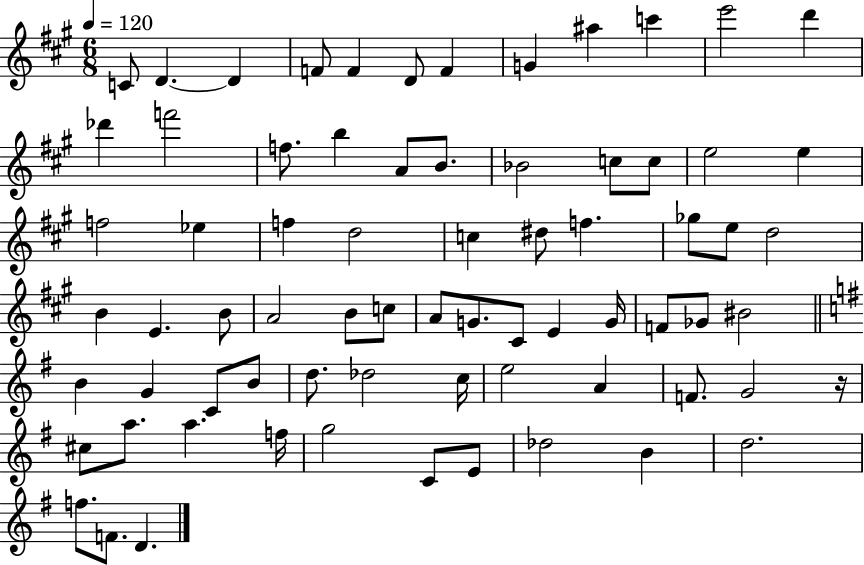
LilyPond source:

{
  \clef treble
  \numericTimeSignature
  \time 6/8
  \key a \major
  \tempo 4 = 120
  c'8 d'4.~ d'4 | f'8 f'4 d'8 f'4 | g'4 ais''4 c'''4 | e'''2 d'''4 | \break des'''4 f'''2 | f''8. b''4 a'8 b'8. | bes'2 c''8 c''8 | e''2 e''4 | \break f''2 ees''4 | f''4 d''2 | c''4 dis''8 f''4. | ges''8 e''8 d''2 | \break b'4 e'4. b'8 | a'2 b'8 c''8 | a'8 g'8. cis'8 e'4 g'16 | f'8 ges'8 bis'2 | \break \bar "||" \break \key e \minor b'4 g'4 c'8 b'8 | d''8. des''2 c''16 | e''2 a'4 | f'8. g'2 r16 | \break cis''8 a''8. a''4. f''16 | g''2 c'8 e'8 | des''2 b'4 | d''2. | \break f''8. f'8. d'4. | \bar "|."
}